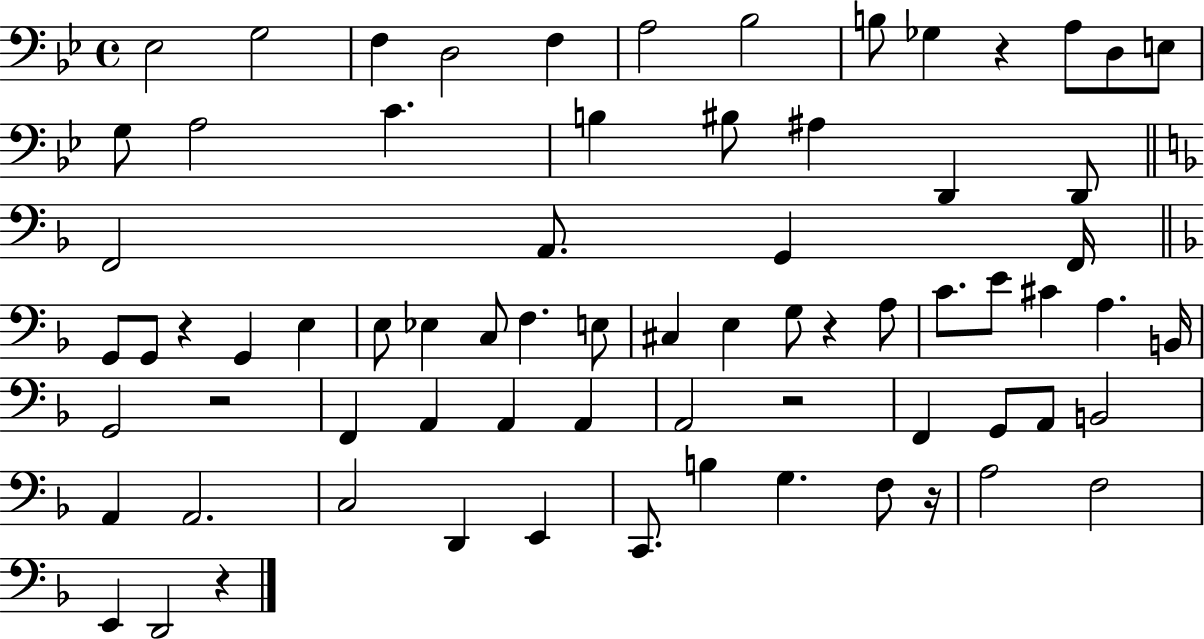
X:1
T:
M:C
L:1/8
K:Bb clef=bass
E,4 G,4 | F,2 D,4 F,2 | A,4 B,4 | =B, _G,2 z2 A, D, =E, |
G, A,4 C3 | =B,2 ^B, ^A,2 D,,2 D,, ||
K:F clef=bass
F,,4 A,,3/2 G,,2 F,,/2 ||
K:F clef=bass
G,, G,, z2 G,,2 E,2 | E, _E,2 C, F,3 =E, | ^C,2 E,2 G, z2 A, | C3/2 E ^C2 A,3 =B,,/2 |
G,,4 z4 | F,,2 A,,2 A,,2 A,,2 | A,,4 z4 | F,,2 G,, A,, =B,,4 |
A,,2 A,,6 | C,4 D,,2 E,,2 | C,,3/2 =B,2 G,3 F, z/2 | A,4 F,4 |
E,,2 D,,4 z2 |]